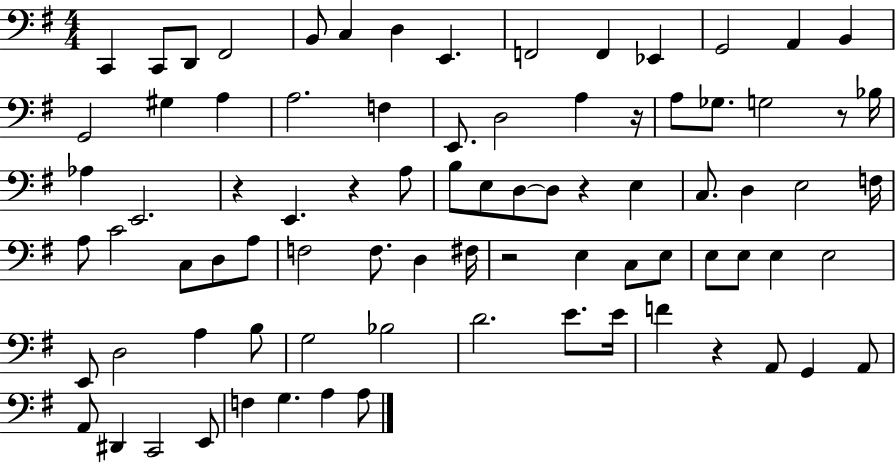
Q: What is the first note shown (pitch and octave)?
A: C2